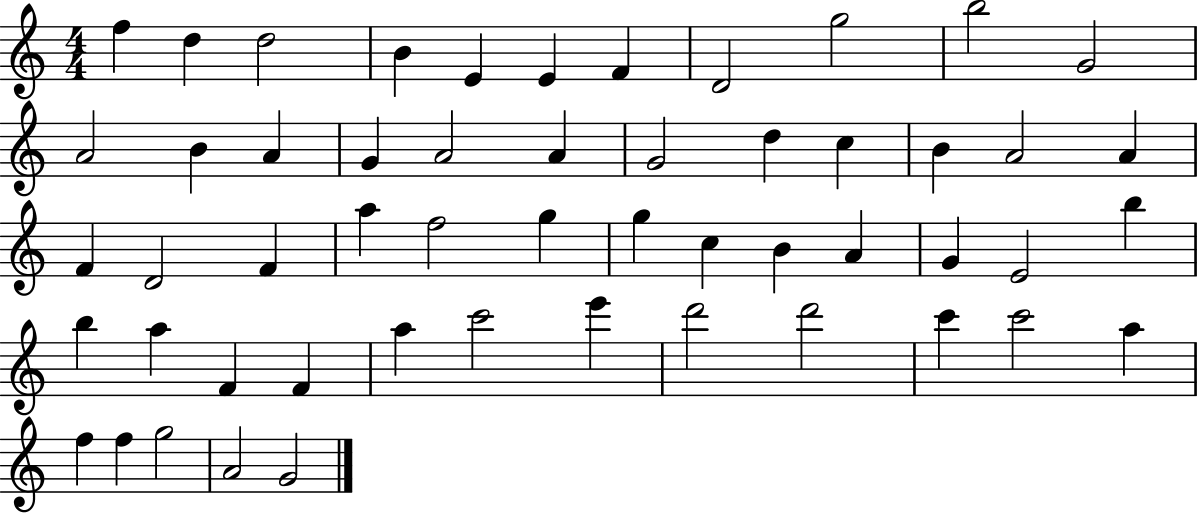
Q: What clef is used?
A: treble